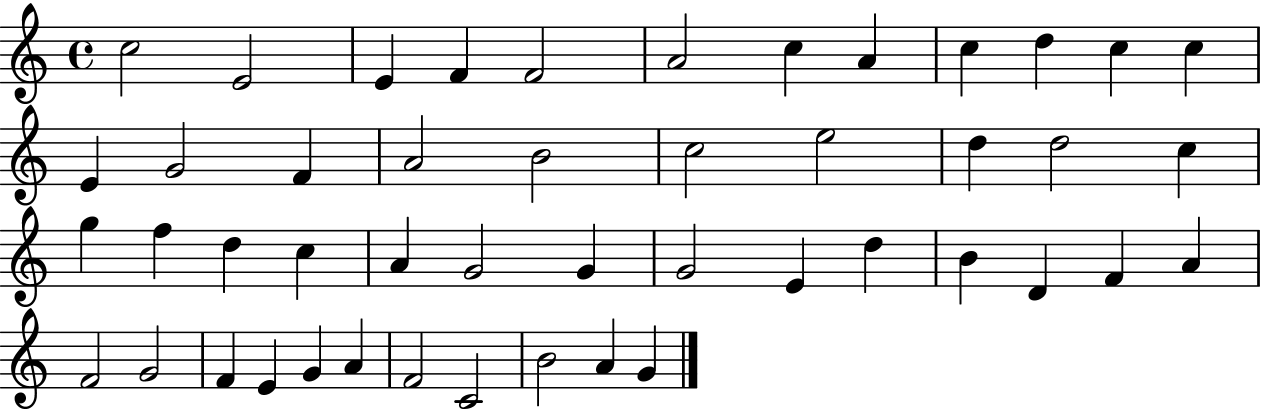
X:1
T:
M:C
L:1/8
K:C
c4 E4 | E2 F2 F4 | A4 c2 A2 | c2 d2 c2 c2 |
E2 G4 F2 | A4 B4 | c4 e4 | d2 d4 c2 |
g2 f2 d2 c2 | A2 G4 G2 | G4 E2 d2 | B2 D2 F2 A2 |
F4 G4 | F2 E2 G2 A2 | F4 C4 | B4 A2 G2 |]